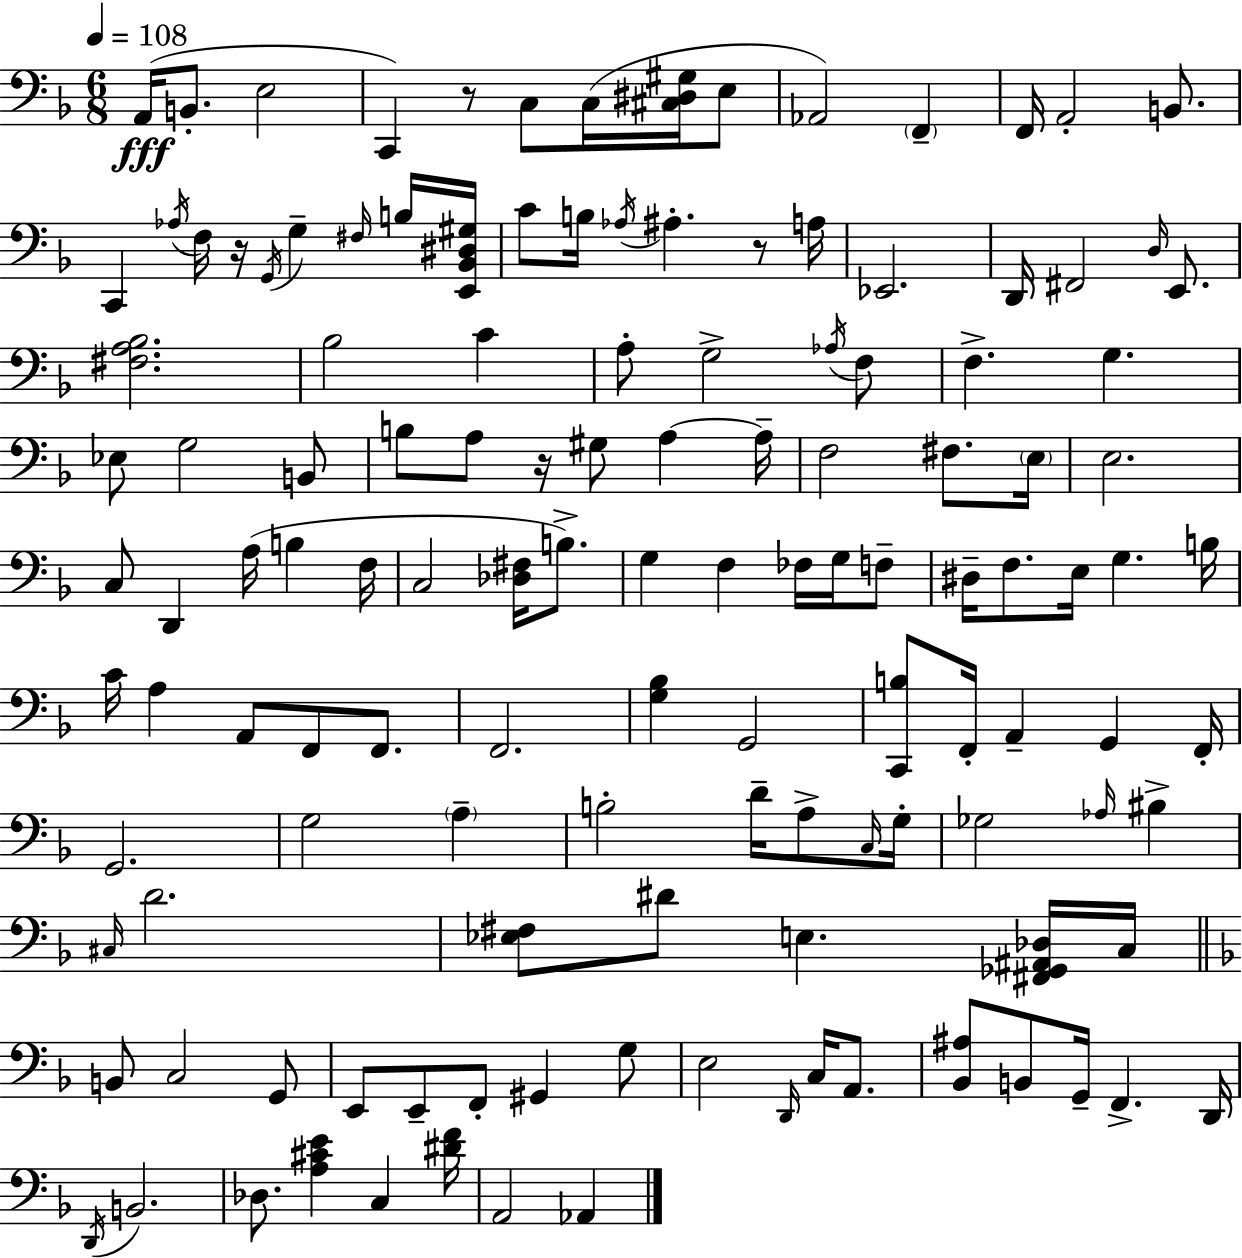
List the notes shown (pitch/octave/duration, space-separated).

A2/s B2/e. E3/h C2/q R/e C3/e C3/s [C#3,D#3,G#3]/s E3/e Ab2/h F2/q F2/s A2/h B2/e. C2/q {Ab3/s} F3/s R/s {G2/s} G3/q {F#3/s} B3/s [E2,Bb2,D#3,G#3]/s C4/e B3/s {Ab3/s} A#3/q. R/e A3/s Eb2/h. D2/s F#2/h {D3/s} E2/e. [F#3,A3,Bb3]/h. Bb3/h C4/q A3/e G3/h {Ab3/s} F3/e F3/q. G3/q. Eb3/e G3/h B2/e B3/e A3/e R/s G#3/e A3/q A3/s F3/h F#3/e. E3/s E3/h. C3/e D2/q A3/s B3/q F3/s C3/h [Db3,F#3]/s B3/e. G3/q F3/q Fb3/s G3/s F3/e D#3/s F3/e. E3/s G3/q. B3/s C4/s A3/q A2/e F2/e F2/e. F2/h. [G3,Bb3]/q G2/h [C2,B3]/e F2/s A2/q G2/q F2/s G2/h. G3/h A3/q B3/h D4/s A3/e {C3/s} G3/s Gb3/h {Ab3/s} B#3/q {C#3/s} D4/h. [Eb3,F#3]/e D#4/e E3/q. [F#2,Gb2,A#2,Db3]/s C3/s B2/e C3/h G2/e E2/e E2/e F2/e G#2/q G3/e E3/h {D2/s} C3/s A2/e. [Bb2,A#3]/e B2/e G2/s F2/q. D2/s {D2/s} B2/h. Db3/e. [A3,C#4,E4]/q C3/q [D#4,F4]/s A2/h Ab2/q